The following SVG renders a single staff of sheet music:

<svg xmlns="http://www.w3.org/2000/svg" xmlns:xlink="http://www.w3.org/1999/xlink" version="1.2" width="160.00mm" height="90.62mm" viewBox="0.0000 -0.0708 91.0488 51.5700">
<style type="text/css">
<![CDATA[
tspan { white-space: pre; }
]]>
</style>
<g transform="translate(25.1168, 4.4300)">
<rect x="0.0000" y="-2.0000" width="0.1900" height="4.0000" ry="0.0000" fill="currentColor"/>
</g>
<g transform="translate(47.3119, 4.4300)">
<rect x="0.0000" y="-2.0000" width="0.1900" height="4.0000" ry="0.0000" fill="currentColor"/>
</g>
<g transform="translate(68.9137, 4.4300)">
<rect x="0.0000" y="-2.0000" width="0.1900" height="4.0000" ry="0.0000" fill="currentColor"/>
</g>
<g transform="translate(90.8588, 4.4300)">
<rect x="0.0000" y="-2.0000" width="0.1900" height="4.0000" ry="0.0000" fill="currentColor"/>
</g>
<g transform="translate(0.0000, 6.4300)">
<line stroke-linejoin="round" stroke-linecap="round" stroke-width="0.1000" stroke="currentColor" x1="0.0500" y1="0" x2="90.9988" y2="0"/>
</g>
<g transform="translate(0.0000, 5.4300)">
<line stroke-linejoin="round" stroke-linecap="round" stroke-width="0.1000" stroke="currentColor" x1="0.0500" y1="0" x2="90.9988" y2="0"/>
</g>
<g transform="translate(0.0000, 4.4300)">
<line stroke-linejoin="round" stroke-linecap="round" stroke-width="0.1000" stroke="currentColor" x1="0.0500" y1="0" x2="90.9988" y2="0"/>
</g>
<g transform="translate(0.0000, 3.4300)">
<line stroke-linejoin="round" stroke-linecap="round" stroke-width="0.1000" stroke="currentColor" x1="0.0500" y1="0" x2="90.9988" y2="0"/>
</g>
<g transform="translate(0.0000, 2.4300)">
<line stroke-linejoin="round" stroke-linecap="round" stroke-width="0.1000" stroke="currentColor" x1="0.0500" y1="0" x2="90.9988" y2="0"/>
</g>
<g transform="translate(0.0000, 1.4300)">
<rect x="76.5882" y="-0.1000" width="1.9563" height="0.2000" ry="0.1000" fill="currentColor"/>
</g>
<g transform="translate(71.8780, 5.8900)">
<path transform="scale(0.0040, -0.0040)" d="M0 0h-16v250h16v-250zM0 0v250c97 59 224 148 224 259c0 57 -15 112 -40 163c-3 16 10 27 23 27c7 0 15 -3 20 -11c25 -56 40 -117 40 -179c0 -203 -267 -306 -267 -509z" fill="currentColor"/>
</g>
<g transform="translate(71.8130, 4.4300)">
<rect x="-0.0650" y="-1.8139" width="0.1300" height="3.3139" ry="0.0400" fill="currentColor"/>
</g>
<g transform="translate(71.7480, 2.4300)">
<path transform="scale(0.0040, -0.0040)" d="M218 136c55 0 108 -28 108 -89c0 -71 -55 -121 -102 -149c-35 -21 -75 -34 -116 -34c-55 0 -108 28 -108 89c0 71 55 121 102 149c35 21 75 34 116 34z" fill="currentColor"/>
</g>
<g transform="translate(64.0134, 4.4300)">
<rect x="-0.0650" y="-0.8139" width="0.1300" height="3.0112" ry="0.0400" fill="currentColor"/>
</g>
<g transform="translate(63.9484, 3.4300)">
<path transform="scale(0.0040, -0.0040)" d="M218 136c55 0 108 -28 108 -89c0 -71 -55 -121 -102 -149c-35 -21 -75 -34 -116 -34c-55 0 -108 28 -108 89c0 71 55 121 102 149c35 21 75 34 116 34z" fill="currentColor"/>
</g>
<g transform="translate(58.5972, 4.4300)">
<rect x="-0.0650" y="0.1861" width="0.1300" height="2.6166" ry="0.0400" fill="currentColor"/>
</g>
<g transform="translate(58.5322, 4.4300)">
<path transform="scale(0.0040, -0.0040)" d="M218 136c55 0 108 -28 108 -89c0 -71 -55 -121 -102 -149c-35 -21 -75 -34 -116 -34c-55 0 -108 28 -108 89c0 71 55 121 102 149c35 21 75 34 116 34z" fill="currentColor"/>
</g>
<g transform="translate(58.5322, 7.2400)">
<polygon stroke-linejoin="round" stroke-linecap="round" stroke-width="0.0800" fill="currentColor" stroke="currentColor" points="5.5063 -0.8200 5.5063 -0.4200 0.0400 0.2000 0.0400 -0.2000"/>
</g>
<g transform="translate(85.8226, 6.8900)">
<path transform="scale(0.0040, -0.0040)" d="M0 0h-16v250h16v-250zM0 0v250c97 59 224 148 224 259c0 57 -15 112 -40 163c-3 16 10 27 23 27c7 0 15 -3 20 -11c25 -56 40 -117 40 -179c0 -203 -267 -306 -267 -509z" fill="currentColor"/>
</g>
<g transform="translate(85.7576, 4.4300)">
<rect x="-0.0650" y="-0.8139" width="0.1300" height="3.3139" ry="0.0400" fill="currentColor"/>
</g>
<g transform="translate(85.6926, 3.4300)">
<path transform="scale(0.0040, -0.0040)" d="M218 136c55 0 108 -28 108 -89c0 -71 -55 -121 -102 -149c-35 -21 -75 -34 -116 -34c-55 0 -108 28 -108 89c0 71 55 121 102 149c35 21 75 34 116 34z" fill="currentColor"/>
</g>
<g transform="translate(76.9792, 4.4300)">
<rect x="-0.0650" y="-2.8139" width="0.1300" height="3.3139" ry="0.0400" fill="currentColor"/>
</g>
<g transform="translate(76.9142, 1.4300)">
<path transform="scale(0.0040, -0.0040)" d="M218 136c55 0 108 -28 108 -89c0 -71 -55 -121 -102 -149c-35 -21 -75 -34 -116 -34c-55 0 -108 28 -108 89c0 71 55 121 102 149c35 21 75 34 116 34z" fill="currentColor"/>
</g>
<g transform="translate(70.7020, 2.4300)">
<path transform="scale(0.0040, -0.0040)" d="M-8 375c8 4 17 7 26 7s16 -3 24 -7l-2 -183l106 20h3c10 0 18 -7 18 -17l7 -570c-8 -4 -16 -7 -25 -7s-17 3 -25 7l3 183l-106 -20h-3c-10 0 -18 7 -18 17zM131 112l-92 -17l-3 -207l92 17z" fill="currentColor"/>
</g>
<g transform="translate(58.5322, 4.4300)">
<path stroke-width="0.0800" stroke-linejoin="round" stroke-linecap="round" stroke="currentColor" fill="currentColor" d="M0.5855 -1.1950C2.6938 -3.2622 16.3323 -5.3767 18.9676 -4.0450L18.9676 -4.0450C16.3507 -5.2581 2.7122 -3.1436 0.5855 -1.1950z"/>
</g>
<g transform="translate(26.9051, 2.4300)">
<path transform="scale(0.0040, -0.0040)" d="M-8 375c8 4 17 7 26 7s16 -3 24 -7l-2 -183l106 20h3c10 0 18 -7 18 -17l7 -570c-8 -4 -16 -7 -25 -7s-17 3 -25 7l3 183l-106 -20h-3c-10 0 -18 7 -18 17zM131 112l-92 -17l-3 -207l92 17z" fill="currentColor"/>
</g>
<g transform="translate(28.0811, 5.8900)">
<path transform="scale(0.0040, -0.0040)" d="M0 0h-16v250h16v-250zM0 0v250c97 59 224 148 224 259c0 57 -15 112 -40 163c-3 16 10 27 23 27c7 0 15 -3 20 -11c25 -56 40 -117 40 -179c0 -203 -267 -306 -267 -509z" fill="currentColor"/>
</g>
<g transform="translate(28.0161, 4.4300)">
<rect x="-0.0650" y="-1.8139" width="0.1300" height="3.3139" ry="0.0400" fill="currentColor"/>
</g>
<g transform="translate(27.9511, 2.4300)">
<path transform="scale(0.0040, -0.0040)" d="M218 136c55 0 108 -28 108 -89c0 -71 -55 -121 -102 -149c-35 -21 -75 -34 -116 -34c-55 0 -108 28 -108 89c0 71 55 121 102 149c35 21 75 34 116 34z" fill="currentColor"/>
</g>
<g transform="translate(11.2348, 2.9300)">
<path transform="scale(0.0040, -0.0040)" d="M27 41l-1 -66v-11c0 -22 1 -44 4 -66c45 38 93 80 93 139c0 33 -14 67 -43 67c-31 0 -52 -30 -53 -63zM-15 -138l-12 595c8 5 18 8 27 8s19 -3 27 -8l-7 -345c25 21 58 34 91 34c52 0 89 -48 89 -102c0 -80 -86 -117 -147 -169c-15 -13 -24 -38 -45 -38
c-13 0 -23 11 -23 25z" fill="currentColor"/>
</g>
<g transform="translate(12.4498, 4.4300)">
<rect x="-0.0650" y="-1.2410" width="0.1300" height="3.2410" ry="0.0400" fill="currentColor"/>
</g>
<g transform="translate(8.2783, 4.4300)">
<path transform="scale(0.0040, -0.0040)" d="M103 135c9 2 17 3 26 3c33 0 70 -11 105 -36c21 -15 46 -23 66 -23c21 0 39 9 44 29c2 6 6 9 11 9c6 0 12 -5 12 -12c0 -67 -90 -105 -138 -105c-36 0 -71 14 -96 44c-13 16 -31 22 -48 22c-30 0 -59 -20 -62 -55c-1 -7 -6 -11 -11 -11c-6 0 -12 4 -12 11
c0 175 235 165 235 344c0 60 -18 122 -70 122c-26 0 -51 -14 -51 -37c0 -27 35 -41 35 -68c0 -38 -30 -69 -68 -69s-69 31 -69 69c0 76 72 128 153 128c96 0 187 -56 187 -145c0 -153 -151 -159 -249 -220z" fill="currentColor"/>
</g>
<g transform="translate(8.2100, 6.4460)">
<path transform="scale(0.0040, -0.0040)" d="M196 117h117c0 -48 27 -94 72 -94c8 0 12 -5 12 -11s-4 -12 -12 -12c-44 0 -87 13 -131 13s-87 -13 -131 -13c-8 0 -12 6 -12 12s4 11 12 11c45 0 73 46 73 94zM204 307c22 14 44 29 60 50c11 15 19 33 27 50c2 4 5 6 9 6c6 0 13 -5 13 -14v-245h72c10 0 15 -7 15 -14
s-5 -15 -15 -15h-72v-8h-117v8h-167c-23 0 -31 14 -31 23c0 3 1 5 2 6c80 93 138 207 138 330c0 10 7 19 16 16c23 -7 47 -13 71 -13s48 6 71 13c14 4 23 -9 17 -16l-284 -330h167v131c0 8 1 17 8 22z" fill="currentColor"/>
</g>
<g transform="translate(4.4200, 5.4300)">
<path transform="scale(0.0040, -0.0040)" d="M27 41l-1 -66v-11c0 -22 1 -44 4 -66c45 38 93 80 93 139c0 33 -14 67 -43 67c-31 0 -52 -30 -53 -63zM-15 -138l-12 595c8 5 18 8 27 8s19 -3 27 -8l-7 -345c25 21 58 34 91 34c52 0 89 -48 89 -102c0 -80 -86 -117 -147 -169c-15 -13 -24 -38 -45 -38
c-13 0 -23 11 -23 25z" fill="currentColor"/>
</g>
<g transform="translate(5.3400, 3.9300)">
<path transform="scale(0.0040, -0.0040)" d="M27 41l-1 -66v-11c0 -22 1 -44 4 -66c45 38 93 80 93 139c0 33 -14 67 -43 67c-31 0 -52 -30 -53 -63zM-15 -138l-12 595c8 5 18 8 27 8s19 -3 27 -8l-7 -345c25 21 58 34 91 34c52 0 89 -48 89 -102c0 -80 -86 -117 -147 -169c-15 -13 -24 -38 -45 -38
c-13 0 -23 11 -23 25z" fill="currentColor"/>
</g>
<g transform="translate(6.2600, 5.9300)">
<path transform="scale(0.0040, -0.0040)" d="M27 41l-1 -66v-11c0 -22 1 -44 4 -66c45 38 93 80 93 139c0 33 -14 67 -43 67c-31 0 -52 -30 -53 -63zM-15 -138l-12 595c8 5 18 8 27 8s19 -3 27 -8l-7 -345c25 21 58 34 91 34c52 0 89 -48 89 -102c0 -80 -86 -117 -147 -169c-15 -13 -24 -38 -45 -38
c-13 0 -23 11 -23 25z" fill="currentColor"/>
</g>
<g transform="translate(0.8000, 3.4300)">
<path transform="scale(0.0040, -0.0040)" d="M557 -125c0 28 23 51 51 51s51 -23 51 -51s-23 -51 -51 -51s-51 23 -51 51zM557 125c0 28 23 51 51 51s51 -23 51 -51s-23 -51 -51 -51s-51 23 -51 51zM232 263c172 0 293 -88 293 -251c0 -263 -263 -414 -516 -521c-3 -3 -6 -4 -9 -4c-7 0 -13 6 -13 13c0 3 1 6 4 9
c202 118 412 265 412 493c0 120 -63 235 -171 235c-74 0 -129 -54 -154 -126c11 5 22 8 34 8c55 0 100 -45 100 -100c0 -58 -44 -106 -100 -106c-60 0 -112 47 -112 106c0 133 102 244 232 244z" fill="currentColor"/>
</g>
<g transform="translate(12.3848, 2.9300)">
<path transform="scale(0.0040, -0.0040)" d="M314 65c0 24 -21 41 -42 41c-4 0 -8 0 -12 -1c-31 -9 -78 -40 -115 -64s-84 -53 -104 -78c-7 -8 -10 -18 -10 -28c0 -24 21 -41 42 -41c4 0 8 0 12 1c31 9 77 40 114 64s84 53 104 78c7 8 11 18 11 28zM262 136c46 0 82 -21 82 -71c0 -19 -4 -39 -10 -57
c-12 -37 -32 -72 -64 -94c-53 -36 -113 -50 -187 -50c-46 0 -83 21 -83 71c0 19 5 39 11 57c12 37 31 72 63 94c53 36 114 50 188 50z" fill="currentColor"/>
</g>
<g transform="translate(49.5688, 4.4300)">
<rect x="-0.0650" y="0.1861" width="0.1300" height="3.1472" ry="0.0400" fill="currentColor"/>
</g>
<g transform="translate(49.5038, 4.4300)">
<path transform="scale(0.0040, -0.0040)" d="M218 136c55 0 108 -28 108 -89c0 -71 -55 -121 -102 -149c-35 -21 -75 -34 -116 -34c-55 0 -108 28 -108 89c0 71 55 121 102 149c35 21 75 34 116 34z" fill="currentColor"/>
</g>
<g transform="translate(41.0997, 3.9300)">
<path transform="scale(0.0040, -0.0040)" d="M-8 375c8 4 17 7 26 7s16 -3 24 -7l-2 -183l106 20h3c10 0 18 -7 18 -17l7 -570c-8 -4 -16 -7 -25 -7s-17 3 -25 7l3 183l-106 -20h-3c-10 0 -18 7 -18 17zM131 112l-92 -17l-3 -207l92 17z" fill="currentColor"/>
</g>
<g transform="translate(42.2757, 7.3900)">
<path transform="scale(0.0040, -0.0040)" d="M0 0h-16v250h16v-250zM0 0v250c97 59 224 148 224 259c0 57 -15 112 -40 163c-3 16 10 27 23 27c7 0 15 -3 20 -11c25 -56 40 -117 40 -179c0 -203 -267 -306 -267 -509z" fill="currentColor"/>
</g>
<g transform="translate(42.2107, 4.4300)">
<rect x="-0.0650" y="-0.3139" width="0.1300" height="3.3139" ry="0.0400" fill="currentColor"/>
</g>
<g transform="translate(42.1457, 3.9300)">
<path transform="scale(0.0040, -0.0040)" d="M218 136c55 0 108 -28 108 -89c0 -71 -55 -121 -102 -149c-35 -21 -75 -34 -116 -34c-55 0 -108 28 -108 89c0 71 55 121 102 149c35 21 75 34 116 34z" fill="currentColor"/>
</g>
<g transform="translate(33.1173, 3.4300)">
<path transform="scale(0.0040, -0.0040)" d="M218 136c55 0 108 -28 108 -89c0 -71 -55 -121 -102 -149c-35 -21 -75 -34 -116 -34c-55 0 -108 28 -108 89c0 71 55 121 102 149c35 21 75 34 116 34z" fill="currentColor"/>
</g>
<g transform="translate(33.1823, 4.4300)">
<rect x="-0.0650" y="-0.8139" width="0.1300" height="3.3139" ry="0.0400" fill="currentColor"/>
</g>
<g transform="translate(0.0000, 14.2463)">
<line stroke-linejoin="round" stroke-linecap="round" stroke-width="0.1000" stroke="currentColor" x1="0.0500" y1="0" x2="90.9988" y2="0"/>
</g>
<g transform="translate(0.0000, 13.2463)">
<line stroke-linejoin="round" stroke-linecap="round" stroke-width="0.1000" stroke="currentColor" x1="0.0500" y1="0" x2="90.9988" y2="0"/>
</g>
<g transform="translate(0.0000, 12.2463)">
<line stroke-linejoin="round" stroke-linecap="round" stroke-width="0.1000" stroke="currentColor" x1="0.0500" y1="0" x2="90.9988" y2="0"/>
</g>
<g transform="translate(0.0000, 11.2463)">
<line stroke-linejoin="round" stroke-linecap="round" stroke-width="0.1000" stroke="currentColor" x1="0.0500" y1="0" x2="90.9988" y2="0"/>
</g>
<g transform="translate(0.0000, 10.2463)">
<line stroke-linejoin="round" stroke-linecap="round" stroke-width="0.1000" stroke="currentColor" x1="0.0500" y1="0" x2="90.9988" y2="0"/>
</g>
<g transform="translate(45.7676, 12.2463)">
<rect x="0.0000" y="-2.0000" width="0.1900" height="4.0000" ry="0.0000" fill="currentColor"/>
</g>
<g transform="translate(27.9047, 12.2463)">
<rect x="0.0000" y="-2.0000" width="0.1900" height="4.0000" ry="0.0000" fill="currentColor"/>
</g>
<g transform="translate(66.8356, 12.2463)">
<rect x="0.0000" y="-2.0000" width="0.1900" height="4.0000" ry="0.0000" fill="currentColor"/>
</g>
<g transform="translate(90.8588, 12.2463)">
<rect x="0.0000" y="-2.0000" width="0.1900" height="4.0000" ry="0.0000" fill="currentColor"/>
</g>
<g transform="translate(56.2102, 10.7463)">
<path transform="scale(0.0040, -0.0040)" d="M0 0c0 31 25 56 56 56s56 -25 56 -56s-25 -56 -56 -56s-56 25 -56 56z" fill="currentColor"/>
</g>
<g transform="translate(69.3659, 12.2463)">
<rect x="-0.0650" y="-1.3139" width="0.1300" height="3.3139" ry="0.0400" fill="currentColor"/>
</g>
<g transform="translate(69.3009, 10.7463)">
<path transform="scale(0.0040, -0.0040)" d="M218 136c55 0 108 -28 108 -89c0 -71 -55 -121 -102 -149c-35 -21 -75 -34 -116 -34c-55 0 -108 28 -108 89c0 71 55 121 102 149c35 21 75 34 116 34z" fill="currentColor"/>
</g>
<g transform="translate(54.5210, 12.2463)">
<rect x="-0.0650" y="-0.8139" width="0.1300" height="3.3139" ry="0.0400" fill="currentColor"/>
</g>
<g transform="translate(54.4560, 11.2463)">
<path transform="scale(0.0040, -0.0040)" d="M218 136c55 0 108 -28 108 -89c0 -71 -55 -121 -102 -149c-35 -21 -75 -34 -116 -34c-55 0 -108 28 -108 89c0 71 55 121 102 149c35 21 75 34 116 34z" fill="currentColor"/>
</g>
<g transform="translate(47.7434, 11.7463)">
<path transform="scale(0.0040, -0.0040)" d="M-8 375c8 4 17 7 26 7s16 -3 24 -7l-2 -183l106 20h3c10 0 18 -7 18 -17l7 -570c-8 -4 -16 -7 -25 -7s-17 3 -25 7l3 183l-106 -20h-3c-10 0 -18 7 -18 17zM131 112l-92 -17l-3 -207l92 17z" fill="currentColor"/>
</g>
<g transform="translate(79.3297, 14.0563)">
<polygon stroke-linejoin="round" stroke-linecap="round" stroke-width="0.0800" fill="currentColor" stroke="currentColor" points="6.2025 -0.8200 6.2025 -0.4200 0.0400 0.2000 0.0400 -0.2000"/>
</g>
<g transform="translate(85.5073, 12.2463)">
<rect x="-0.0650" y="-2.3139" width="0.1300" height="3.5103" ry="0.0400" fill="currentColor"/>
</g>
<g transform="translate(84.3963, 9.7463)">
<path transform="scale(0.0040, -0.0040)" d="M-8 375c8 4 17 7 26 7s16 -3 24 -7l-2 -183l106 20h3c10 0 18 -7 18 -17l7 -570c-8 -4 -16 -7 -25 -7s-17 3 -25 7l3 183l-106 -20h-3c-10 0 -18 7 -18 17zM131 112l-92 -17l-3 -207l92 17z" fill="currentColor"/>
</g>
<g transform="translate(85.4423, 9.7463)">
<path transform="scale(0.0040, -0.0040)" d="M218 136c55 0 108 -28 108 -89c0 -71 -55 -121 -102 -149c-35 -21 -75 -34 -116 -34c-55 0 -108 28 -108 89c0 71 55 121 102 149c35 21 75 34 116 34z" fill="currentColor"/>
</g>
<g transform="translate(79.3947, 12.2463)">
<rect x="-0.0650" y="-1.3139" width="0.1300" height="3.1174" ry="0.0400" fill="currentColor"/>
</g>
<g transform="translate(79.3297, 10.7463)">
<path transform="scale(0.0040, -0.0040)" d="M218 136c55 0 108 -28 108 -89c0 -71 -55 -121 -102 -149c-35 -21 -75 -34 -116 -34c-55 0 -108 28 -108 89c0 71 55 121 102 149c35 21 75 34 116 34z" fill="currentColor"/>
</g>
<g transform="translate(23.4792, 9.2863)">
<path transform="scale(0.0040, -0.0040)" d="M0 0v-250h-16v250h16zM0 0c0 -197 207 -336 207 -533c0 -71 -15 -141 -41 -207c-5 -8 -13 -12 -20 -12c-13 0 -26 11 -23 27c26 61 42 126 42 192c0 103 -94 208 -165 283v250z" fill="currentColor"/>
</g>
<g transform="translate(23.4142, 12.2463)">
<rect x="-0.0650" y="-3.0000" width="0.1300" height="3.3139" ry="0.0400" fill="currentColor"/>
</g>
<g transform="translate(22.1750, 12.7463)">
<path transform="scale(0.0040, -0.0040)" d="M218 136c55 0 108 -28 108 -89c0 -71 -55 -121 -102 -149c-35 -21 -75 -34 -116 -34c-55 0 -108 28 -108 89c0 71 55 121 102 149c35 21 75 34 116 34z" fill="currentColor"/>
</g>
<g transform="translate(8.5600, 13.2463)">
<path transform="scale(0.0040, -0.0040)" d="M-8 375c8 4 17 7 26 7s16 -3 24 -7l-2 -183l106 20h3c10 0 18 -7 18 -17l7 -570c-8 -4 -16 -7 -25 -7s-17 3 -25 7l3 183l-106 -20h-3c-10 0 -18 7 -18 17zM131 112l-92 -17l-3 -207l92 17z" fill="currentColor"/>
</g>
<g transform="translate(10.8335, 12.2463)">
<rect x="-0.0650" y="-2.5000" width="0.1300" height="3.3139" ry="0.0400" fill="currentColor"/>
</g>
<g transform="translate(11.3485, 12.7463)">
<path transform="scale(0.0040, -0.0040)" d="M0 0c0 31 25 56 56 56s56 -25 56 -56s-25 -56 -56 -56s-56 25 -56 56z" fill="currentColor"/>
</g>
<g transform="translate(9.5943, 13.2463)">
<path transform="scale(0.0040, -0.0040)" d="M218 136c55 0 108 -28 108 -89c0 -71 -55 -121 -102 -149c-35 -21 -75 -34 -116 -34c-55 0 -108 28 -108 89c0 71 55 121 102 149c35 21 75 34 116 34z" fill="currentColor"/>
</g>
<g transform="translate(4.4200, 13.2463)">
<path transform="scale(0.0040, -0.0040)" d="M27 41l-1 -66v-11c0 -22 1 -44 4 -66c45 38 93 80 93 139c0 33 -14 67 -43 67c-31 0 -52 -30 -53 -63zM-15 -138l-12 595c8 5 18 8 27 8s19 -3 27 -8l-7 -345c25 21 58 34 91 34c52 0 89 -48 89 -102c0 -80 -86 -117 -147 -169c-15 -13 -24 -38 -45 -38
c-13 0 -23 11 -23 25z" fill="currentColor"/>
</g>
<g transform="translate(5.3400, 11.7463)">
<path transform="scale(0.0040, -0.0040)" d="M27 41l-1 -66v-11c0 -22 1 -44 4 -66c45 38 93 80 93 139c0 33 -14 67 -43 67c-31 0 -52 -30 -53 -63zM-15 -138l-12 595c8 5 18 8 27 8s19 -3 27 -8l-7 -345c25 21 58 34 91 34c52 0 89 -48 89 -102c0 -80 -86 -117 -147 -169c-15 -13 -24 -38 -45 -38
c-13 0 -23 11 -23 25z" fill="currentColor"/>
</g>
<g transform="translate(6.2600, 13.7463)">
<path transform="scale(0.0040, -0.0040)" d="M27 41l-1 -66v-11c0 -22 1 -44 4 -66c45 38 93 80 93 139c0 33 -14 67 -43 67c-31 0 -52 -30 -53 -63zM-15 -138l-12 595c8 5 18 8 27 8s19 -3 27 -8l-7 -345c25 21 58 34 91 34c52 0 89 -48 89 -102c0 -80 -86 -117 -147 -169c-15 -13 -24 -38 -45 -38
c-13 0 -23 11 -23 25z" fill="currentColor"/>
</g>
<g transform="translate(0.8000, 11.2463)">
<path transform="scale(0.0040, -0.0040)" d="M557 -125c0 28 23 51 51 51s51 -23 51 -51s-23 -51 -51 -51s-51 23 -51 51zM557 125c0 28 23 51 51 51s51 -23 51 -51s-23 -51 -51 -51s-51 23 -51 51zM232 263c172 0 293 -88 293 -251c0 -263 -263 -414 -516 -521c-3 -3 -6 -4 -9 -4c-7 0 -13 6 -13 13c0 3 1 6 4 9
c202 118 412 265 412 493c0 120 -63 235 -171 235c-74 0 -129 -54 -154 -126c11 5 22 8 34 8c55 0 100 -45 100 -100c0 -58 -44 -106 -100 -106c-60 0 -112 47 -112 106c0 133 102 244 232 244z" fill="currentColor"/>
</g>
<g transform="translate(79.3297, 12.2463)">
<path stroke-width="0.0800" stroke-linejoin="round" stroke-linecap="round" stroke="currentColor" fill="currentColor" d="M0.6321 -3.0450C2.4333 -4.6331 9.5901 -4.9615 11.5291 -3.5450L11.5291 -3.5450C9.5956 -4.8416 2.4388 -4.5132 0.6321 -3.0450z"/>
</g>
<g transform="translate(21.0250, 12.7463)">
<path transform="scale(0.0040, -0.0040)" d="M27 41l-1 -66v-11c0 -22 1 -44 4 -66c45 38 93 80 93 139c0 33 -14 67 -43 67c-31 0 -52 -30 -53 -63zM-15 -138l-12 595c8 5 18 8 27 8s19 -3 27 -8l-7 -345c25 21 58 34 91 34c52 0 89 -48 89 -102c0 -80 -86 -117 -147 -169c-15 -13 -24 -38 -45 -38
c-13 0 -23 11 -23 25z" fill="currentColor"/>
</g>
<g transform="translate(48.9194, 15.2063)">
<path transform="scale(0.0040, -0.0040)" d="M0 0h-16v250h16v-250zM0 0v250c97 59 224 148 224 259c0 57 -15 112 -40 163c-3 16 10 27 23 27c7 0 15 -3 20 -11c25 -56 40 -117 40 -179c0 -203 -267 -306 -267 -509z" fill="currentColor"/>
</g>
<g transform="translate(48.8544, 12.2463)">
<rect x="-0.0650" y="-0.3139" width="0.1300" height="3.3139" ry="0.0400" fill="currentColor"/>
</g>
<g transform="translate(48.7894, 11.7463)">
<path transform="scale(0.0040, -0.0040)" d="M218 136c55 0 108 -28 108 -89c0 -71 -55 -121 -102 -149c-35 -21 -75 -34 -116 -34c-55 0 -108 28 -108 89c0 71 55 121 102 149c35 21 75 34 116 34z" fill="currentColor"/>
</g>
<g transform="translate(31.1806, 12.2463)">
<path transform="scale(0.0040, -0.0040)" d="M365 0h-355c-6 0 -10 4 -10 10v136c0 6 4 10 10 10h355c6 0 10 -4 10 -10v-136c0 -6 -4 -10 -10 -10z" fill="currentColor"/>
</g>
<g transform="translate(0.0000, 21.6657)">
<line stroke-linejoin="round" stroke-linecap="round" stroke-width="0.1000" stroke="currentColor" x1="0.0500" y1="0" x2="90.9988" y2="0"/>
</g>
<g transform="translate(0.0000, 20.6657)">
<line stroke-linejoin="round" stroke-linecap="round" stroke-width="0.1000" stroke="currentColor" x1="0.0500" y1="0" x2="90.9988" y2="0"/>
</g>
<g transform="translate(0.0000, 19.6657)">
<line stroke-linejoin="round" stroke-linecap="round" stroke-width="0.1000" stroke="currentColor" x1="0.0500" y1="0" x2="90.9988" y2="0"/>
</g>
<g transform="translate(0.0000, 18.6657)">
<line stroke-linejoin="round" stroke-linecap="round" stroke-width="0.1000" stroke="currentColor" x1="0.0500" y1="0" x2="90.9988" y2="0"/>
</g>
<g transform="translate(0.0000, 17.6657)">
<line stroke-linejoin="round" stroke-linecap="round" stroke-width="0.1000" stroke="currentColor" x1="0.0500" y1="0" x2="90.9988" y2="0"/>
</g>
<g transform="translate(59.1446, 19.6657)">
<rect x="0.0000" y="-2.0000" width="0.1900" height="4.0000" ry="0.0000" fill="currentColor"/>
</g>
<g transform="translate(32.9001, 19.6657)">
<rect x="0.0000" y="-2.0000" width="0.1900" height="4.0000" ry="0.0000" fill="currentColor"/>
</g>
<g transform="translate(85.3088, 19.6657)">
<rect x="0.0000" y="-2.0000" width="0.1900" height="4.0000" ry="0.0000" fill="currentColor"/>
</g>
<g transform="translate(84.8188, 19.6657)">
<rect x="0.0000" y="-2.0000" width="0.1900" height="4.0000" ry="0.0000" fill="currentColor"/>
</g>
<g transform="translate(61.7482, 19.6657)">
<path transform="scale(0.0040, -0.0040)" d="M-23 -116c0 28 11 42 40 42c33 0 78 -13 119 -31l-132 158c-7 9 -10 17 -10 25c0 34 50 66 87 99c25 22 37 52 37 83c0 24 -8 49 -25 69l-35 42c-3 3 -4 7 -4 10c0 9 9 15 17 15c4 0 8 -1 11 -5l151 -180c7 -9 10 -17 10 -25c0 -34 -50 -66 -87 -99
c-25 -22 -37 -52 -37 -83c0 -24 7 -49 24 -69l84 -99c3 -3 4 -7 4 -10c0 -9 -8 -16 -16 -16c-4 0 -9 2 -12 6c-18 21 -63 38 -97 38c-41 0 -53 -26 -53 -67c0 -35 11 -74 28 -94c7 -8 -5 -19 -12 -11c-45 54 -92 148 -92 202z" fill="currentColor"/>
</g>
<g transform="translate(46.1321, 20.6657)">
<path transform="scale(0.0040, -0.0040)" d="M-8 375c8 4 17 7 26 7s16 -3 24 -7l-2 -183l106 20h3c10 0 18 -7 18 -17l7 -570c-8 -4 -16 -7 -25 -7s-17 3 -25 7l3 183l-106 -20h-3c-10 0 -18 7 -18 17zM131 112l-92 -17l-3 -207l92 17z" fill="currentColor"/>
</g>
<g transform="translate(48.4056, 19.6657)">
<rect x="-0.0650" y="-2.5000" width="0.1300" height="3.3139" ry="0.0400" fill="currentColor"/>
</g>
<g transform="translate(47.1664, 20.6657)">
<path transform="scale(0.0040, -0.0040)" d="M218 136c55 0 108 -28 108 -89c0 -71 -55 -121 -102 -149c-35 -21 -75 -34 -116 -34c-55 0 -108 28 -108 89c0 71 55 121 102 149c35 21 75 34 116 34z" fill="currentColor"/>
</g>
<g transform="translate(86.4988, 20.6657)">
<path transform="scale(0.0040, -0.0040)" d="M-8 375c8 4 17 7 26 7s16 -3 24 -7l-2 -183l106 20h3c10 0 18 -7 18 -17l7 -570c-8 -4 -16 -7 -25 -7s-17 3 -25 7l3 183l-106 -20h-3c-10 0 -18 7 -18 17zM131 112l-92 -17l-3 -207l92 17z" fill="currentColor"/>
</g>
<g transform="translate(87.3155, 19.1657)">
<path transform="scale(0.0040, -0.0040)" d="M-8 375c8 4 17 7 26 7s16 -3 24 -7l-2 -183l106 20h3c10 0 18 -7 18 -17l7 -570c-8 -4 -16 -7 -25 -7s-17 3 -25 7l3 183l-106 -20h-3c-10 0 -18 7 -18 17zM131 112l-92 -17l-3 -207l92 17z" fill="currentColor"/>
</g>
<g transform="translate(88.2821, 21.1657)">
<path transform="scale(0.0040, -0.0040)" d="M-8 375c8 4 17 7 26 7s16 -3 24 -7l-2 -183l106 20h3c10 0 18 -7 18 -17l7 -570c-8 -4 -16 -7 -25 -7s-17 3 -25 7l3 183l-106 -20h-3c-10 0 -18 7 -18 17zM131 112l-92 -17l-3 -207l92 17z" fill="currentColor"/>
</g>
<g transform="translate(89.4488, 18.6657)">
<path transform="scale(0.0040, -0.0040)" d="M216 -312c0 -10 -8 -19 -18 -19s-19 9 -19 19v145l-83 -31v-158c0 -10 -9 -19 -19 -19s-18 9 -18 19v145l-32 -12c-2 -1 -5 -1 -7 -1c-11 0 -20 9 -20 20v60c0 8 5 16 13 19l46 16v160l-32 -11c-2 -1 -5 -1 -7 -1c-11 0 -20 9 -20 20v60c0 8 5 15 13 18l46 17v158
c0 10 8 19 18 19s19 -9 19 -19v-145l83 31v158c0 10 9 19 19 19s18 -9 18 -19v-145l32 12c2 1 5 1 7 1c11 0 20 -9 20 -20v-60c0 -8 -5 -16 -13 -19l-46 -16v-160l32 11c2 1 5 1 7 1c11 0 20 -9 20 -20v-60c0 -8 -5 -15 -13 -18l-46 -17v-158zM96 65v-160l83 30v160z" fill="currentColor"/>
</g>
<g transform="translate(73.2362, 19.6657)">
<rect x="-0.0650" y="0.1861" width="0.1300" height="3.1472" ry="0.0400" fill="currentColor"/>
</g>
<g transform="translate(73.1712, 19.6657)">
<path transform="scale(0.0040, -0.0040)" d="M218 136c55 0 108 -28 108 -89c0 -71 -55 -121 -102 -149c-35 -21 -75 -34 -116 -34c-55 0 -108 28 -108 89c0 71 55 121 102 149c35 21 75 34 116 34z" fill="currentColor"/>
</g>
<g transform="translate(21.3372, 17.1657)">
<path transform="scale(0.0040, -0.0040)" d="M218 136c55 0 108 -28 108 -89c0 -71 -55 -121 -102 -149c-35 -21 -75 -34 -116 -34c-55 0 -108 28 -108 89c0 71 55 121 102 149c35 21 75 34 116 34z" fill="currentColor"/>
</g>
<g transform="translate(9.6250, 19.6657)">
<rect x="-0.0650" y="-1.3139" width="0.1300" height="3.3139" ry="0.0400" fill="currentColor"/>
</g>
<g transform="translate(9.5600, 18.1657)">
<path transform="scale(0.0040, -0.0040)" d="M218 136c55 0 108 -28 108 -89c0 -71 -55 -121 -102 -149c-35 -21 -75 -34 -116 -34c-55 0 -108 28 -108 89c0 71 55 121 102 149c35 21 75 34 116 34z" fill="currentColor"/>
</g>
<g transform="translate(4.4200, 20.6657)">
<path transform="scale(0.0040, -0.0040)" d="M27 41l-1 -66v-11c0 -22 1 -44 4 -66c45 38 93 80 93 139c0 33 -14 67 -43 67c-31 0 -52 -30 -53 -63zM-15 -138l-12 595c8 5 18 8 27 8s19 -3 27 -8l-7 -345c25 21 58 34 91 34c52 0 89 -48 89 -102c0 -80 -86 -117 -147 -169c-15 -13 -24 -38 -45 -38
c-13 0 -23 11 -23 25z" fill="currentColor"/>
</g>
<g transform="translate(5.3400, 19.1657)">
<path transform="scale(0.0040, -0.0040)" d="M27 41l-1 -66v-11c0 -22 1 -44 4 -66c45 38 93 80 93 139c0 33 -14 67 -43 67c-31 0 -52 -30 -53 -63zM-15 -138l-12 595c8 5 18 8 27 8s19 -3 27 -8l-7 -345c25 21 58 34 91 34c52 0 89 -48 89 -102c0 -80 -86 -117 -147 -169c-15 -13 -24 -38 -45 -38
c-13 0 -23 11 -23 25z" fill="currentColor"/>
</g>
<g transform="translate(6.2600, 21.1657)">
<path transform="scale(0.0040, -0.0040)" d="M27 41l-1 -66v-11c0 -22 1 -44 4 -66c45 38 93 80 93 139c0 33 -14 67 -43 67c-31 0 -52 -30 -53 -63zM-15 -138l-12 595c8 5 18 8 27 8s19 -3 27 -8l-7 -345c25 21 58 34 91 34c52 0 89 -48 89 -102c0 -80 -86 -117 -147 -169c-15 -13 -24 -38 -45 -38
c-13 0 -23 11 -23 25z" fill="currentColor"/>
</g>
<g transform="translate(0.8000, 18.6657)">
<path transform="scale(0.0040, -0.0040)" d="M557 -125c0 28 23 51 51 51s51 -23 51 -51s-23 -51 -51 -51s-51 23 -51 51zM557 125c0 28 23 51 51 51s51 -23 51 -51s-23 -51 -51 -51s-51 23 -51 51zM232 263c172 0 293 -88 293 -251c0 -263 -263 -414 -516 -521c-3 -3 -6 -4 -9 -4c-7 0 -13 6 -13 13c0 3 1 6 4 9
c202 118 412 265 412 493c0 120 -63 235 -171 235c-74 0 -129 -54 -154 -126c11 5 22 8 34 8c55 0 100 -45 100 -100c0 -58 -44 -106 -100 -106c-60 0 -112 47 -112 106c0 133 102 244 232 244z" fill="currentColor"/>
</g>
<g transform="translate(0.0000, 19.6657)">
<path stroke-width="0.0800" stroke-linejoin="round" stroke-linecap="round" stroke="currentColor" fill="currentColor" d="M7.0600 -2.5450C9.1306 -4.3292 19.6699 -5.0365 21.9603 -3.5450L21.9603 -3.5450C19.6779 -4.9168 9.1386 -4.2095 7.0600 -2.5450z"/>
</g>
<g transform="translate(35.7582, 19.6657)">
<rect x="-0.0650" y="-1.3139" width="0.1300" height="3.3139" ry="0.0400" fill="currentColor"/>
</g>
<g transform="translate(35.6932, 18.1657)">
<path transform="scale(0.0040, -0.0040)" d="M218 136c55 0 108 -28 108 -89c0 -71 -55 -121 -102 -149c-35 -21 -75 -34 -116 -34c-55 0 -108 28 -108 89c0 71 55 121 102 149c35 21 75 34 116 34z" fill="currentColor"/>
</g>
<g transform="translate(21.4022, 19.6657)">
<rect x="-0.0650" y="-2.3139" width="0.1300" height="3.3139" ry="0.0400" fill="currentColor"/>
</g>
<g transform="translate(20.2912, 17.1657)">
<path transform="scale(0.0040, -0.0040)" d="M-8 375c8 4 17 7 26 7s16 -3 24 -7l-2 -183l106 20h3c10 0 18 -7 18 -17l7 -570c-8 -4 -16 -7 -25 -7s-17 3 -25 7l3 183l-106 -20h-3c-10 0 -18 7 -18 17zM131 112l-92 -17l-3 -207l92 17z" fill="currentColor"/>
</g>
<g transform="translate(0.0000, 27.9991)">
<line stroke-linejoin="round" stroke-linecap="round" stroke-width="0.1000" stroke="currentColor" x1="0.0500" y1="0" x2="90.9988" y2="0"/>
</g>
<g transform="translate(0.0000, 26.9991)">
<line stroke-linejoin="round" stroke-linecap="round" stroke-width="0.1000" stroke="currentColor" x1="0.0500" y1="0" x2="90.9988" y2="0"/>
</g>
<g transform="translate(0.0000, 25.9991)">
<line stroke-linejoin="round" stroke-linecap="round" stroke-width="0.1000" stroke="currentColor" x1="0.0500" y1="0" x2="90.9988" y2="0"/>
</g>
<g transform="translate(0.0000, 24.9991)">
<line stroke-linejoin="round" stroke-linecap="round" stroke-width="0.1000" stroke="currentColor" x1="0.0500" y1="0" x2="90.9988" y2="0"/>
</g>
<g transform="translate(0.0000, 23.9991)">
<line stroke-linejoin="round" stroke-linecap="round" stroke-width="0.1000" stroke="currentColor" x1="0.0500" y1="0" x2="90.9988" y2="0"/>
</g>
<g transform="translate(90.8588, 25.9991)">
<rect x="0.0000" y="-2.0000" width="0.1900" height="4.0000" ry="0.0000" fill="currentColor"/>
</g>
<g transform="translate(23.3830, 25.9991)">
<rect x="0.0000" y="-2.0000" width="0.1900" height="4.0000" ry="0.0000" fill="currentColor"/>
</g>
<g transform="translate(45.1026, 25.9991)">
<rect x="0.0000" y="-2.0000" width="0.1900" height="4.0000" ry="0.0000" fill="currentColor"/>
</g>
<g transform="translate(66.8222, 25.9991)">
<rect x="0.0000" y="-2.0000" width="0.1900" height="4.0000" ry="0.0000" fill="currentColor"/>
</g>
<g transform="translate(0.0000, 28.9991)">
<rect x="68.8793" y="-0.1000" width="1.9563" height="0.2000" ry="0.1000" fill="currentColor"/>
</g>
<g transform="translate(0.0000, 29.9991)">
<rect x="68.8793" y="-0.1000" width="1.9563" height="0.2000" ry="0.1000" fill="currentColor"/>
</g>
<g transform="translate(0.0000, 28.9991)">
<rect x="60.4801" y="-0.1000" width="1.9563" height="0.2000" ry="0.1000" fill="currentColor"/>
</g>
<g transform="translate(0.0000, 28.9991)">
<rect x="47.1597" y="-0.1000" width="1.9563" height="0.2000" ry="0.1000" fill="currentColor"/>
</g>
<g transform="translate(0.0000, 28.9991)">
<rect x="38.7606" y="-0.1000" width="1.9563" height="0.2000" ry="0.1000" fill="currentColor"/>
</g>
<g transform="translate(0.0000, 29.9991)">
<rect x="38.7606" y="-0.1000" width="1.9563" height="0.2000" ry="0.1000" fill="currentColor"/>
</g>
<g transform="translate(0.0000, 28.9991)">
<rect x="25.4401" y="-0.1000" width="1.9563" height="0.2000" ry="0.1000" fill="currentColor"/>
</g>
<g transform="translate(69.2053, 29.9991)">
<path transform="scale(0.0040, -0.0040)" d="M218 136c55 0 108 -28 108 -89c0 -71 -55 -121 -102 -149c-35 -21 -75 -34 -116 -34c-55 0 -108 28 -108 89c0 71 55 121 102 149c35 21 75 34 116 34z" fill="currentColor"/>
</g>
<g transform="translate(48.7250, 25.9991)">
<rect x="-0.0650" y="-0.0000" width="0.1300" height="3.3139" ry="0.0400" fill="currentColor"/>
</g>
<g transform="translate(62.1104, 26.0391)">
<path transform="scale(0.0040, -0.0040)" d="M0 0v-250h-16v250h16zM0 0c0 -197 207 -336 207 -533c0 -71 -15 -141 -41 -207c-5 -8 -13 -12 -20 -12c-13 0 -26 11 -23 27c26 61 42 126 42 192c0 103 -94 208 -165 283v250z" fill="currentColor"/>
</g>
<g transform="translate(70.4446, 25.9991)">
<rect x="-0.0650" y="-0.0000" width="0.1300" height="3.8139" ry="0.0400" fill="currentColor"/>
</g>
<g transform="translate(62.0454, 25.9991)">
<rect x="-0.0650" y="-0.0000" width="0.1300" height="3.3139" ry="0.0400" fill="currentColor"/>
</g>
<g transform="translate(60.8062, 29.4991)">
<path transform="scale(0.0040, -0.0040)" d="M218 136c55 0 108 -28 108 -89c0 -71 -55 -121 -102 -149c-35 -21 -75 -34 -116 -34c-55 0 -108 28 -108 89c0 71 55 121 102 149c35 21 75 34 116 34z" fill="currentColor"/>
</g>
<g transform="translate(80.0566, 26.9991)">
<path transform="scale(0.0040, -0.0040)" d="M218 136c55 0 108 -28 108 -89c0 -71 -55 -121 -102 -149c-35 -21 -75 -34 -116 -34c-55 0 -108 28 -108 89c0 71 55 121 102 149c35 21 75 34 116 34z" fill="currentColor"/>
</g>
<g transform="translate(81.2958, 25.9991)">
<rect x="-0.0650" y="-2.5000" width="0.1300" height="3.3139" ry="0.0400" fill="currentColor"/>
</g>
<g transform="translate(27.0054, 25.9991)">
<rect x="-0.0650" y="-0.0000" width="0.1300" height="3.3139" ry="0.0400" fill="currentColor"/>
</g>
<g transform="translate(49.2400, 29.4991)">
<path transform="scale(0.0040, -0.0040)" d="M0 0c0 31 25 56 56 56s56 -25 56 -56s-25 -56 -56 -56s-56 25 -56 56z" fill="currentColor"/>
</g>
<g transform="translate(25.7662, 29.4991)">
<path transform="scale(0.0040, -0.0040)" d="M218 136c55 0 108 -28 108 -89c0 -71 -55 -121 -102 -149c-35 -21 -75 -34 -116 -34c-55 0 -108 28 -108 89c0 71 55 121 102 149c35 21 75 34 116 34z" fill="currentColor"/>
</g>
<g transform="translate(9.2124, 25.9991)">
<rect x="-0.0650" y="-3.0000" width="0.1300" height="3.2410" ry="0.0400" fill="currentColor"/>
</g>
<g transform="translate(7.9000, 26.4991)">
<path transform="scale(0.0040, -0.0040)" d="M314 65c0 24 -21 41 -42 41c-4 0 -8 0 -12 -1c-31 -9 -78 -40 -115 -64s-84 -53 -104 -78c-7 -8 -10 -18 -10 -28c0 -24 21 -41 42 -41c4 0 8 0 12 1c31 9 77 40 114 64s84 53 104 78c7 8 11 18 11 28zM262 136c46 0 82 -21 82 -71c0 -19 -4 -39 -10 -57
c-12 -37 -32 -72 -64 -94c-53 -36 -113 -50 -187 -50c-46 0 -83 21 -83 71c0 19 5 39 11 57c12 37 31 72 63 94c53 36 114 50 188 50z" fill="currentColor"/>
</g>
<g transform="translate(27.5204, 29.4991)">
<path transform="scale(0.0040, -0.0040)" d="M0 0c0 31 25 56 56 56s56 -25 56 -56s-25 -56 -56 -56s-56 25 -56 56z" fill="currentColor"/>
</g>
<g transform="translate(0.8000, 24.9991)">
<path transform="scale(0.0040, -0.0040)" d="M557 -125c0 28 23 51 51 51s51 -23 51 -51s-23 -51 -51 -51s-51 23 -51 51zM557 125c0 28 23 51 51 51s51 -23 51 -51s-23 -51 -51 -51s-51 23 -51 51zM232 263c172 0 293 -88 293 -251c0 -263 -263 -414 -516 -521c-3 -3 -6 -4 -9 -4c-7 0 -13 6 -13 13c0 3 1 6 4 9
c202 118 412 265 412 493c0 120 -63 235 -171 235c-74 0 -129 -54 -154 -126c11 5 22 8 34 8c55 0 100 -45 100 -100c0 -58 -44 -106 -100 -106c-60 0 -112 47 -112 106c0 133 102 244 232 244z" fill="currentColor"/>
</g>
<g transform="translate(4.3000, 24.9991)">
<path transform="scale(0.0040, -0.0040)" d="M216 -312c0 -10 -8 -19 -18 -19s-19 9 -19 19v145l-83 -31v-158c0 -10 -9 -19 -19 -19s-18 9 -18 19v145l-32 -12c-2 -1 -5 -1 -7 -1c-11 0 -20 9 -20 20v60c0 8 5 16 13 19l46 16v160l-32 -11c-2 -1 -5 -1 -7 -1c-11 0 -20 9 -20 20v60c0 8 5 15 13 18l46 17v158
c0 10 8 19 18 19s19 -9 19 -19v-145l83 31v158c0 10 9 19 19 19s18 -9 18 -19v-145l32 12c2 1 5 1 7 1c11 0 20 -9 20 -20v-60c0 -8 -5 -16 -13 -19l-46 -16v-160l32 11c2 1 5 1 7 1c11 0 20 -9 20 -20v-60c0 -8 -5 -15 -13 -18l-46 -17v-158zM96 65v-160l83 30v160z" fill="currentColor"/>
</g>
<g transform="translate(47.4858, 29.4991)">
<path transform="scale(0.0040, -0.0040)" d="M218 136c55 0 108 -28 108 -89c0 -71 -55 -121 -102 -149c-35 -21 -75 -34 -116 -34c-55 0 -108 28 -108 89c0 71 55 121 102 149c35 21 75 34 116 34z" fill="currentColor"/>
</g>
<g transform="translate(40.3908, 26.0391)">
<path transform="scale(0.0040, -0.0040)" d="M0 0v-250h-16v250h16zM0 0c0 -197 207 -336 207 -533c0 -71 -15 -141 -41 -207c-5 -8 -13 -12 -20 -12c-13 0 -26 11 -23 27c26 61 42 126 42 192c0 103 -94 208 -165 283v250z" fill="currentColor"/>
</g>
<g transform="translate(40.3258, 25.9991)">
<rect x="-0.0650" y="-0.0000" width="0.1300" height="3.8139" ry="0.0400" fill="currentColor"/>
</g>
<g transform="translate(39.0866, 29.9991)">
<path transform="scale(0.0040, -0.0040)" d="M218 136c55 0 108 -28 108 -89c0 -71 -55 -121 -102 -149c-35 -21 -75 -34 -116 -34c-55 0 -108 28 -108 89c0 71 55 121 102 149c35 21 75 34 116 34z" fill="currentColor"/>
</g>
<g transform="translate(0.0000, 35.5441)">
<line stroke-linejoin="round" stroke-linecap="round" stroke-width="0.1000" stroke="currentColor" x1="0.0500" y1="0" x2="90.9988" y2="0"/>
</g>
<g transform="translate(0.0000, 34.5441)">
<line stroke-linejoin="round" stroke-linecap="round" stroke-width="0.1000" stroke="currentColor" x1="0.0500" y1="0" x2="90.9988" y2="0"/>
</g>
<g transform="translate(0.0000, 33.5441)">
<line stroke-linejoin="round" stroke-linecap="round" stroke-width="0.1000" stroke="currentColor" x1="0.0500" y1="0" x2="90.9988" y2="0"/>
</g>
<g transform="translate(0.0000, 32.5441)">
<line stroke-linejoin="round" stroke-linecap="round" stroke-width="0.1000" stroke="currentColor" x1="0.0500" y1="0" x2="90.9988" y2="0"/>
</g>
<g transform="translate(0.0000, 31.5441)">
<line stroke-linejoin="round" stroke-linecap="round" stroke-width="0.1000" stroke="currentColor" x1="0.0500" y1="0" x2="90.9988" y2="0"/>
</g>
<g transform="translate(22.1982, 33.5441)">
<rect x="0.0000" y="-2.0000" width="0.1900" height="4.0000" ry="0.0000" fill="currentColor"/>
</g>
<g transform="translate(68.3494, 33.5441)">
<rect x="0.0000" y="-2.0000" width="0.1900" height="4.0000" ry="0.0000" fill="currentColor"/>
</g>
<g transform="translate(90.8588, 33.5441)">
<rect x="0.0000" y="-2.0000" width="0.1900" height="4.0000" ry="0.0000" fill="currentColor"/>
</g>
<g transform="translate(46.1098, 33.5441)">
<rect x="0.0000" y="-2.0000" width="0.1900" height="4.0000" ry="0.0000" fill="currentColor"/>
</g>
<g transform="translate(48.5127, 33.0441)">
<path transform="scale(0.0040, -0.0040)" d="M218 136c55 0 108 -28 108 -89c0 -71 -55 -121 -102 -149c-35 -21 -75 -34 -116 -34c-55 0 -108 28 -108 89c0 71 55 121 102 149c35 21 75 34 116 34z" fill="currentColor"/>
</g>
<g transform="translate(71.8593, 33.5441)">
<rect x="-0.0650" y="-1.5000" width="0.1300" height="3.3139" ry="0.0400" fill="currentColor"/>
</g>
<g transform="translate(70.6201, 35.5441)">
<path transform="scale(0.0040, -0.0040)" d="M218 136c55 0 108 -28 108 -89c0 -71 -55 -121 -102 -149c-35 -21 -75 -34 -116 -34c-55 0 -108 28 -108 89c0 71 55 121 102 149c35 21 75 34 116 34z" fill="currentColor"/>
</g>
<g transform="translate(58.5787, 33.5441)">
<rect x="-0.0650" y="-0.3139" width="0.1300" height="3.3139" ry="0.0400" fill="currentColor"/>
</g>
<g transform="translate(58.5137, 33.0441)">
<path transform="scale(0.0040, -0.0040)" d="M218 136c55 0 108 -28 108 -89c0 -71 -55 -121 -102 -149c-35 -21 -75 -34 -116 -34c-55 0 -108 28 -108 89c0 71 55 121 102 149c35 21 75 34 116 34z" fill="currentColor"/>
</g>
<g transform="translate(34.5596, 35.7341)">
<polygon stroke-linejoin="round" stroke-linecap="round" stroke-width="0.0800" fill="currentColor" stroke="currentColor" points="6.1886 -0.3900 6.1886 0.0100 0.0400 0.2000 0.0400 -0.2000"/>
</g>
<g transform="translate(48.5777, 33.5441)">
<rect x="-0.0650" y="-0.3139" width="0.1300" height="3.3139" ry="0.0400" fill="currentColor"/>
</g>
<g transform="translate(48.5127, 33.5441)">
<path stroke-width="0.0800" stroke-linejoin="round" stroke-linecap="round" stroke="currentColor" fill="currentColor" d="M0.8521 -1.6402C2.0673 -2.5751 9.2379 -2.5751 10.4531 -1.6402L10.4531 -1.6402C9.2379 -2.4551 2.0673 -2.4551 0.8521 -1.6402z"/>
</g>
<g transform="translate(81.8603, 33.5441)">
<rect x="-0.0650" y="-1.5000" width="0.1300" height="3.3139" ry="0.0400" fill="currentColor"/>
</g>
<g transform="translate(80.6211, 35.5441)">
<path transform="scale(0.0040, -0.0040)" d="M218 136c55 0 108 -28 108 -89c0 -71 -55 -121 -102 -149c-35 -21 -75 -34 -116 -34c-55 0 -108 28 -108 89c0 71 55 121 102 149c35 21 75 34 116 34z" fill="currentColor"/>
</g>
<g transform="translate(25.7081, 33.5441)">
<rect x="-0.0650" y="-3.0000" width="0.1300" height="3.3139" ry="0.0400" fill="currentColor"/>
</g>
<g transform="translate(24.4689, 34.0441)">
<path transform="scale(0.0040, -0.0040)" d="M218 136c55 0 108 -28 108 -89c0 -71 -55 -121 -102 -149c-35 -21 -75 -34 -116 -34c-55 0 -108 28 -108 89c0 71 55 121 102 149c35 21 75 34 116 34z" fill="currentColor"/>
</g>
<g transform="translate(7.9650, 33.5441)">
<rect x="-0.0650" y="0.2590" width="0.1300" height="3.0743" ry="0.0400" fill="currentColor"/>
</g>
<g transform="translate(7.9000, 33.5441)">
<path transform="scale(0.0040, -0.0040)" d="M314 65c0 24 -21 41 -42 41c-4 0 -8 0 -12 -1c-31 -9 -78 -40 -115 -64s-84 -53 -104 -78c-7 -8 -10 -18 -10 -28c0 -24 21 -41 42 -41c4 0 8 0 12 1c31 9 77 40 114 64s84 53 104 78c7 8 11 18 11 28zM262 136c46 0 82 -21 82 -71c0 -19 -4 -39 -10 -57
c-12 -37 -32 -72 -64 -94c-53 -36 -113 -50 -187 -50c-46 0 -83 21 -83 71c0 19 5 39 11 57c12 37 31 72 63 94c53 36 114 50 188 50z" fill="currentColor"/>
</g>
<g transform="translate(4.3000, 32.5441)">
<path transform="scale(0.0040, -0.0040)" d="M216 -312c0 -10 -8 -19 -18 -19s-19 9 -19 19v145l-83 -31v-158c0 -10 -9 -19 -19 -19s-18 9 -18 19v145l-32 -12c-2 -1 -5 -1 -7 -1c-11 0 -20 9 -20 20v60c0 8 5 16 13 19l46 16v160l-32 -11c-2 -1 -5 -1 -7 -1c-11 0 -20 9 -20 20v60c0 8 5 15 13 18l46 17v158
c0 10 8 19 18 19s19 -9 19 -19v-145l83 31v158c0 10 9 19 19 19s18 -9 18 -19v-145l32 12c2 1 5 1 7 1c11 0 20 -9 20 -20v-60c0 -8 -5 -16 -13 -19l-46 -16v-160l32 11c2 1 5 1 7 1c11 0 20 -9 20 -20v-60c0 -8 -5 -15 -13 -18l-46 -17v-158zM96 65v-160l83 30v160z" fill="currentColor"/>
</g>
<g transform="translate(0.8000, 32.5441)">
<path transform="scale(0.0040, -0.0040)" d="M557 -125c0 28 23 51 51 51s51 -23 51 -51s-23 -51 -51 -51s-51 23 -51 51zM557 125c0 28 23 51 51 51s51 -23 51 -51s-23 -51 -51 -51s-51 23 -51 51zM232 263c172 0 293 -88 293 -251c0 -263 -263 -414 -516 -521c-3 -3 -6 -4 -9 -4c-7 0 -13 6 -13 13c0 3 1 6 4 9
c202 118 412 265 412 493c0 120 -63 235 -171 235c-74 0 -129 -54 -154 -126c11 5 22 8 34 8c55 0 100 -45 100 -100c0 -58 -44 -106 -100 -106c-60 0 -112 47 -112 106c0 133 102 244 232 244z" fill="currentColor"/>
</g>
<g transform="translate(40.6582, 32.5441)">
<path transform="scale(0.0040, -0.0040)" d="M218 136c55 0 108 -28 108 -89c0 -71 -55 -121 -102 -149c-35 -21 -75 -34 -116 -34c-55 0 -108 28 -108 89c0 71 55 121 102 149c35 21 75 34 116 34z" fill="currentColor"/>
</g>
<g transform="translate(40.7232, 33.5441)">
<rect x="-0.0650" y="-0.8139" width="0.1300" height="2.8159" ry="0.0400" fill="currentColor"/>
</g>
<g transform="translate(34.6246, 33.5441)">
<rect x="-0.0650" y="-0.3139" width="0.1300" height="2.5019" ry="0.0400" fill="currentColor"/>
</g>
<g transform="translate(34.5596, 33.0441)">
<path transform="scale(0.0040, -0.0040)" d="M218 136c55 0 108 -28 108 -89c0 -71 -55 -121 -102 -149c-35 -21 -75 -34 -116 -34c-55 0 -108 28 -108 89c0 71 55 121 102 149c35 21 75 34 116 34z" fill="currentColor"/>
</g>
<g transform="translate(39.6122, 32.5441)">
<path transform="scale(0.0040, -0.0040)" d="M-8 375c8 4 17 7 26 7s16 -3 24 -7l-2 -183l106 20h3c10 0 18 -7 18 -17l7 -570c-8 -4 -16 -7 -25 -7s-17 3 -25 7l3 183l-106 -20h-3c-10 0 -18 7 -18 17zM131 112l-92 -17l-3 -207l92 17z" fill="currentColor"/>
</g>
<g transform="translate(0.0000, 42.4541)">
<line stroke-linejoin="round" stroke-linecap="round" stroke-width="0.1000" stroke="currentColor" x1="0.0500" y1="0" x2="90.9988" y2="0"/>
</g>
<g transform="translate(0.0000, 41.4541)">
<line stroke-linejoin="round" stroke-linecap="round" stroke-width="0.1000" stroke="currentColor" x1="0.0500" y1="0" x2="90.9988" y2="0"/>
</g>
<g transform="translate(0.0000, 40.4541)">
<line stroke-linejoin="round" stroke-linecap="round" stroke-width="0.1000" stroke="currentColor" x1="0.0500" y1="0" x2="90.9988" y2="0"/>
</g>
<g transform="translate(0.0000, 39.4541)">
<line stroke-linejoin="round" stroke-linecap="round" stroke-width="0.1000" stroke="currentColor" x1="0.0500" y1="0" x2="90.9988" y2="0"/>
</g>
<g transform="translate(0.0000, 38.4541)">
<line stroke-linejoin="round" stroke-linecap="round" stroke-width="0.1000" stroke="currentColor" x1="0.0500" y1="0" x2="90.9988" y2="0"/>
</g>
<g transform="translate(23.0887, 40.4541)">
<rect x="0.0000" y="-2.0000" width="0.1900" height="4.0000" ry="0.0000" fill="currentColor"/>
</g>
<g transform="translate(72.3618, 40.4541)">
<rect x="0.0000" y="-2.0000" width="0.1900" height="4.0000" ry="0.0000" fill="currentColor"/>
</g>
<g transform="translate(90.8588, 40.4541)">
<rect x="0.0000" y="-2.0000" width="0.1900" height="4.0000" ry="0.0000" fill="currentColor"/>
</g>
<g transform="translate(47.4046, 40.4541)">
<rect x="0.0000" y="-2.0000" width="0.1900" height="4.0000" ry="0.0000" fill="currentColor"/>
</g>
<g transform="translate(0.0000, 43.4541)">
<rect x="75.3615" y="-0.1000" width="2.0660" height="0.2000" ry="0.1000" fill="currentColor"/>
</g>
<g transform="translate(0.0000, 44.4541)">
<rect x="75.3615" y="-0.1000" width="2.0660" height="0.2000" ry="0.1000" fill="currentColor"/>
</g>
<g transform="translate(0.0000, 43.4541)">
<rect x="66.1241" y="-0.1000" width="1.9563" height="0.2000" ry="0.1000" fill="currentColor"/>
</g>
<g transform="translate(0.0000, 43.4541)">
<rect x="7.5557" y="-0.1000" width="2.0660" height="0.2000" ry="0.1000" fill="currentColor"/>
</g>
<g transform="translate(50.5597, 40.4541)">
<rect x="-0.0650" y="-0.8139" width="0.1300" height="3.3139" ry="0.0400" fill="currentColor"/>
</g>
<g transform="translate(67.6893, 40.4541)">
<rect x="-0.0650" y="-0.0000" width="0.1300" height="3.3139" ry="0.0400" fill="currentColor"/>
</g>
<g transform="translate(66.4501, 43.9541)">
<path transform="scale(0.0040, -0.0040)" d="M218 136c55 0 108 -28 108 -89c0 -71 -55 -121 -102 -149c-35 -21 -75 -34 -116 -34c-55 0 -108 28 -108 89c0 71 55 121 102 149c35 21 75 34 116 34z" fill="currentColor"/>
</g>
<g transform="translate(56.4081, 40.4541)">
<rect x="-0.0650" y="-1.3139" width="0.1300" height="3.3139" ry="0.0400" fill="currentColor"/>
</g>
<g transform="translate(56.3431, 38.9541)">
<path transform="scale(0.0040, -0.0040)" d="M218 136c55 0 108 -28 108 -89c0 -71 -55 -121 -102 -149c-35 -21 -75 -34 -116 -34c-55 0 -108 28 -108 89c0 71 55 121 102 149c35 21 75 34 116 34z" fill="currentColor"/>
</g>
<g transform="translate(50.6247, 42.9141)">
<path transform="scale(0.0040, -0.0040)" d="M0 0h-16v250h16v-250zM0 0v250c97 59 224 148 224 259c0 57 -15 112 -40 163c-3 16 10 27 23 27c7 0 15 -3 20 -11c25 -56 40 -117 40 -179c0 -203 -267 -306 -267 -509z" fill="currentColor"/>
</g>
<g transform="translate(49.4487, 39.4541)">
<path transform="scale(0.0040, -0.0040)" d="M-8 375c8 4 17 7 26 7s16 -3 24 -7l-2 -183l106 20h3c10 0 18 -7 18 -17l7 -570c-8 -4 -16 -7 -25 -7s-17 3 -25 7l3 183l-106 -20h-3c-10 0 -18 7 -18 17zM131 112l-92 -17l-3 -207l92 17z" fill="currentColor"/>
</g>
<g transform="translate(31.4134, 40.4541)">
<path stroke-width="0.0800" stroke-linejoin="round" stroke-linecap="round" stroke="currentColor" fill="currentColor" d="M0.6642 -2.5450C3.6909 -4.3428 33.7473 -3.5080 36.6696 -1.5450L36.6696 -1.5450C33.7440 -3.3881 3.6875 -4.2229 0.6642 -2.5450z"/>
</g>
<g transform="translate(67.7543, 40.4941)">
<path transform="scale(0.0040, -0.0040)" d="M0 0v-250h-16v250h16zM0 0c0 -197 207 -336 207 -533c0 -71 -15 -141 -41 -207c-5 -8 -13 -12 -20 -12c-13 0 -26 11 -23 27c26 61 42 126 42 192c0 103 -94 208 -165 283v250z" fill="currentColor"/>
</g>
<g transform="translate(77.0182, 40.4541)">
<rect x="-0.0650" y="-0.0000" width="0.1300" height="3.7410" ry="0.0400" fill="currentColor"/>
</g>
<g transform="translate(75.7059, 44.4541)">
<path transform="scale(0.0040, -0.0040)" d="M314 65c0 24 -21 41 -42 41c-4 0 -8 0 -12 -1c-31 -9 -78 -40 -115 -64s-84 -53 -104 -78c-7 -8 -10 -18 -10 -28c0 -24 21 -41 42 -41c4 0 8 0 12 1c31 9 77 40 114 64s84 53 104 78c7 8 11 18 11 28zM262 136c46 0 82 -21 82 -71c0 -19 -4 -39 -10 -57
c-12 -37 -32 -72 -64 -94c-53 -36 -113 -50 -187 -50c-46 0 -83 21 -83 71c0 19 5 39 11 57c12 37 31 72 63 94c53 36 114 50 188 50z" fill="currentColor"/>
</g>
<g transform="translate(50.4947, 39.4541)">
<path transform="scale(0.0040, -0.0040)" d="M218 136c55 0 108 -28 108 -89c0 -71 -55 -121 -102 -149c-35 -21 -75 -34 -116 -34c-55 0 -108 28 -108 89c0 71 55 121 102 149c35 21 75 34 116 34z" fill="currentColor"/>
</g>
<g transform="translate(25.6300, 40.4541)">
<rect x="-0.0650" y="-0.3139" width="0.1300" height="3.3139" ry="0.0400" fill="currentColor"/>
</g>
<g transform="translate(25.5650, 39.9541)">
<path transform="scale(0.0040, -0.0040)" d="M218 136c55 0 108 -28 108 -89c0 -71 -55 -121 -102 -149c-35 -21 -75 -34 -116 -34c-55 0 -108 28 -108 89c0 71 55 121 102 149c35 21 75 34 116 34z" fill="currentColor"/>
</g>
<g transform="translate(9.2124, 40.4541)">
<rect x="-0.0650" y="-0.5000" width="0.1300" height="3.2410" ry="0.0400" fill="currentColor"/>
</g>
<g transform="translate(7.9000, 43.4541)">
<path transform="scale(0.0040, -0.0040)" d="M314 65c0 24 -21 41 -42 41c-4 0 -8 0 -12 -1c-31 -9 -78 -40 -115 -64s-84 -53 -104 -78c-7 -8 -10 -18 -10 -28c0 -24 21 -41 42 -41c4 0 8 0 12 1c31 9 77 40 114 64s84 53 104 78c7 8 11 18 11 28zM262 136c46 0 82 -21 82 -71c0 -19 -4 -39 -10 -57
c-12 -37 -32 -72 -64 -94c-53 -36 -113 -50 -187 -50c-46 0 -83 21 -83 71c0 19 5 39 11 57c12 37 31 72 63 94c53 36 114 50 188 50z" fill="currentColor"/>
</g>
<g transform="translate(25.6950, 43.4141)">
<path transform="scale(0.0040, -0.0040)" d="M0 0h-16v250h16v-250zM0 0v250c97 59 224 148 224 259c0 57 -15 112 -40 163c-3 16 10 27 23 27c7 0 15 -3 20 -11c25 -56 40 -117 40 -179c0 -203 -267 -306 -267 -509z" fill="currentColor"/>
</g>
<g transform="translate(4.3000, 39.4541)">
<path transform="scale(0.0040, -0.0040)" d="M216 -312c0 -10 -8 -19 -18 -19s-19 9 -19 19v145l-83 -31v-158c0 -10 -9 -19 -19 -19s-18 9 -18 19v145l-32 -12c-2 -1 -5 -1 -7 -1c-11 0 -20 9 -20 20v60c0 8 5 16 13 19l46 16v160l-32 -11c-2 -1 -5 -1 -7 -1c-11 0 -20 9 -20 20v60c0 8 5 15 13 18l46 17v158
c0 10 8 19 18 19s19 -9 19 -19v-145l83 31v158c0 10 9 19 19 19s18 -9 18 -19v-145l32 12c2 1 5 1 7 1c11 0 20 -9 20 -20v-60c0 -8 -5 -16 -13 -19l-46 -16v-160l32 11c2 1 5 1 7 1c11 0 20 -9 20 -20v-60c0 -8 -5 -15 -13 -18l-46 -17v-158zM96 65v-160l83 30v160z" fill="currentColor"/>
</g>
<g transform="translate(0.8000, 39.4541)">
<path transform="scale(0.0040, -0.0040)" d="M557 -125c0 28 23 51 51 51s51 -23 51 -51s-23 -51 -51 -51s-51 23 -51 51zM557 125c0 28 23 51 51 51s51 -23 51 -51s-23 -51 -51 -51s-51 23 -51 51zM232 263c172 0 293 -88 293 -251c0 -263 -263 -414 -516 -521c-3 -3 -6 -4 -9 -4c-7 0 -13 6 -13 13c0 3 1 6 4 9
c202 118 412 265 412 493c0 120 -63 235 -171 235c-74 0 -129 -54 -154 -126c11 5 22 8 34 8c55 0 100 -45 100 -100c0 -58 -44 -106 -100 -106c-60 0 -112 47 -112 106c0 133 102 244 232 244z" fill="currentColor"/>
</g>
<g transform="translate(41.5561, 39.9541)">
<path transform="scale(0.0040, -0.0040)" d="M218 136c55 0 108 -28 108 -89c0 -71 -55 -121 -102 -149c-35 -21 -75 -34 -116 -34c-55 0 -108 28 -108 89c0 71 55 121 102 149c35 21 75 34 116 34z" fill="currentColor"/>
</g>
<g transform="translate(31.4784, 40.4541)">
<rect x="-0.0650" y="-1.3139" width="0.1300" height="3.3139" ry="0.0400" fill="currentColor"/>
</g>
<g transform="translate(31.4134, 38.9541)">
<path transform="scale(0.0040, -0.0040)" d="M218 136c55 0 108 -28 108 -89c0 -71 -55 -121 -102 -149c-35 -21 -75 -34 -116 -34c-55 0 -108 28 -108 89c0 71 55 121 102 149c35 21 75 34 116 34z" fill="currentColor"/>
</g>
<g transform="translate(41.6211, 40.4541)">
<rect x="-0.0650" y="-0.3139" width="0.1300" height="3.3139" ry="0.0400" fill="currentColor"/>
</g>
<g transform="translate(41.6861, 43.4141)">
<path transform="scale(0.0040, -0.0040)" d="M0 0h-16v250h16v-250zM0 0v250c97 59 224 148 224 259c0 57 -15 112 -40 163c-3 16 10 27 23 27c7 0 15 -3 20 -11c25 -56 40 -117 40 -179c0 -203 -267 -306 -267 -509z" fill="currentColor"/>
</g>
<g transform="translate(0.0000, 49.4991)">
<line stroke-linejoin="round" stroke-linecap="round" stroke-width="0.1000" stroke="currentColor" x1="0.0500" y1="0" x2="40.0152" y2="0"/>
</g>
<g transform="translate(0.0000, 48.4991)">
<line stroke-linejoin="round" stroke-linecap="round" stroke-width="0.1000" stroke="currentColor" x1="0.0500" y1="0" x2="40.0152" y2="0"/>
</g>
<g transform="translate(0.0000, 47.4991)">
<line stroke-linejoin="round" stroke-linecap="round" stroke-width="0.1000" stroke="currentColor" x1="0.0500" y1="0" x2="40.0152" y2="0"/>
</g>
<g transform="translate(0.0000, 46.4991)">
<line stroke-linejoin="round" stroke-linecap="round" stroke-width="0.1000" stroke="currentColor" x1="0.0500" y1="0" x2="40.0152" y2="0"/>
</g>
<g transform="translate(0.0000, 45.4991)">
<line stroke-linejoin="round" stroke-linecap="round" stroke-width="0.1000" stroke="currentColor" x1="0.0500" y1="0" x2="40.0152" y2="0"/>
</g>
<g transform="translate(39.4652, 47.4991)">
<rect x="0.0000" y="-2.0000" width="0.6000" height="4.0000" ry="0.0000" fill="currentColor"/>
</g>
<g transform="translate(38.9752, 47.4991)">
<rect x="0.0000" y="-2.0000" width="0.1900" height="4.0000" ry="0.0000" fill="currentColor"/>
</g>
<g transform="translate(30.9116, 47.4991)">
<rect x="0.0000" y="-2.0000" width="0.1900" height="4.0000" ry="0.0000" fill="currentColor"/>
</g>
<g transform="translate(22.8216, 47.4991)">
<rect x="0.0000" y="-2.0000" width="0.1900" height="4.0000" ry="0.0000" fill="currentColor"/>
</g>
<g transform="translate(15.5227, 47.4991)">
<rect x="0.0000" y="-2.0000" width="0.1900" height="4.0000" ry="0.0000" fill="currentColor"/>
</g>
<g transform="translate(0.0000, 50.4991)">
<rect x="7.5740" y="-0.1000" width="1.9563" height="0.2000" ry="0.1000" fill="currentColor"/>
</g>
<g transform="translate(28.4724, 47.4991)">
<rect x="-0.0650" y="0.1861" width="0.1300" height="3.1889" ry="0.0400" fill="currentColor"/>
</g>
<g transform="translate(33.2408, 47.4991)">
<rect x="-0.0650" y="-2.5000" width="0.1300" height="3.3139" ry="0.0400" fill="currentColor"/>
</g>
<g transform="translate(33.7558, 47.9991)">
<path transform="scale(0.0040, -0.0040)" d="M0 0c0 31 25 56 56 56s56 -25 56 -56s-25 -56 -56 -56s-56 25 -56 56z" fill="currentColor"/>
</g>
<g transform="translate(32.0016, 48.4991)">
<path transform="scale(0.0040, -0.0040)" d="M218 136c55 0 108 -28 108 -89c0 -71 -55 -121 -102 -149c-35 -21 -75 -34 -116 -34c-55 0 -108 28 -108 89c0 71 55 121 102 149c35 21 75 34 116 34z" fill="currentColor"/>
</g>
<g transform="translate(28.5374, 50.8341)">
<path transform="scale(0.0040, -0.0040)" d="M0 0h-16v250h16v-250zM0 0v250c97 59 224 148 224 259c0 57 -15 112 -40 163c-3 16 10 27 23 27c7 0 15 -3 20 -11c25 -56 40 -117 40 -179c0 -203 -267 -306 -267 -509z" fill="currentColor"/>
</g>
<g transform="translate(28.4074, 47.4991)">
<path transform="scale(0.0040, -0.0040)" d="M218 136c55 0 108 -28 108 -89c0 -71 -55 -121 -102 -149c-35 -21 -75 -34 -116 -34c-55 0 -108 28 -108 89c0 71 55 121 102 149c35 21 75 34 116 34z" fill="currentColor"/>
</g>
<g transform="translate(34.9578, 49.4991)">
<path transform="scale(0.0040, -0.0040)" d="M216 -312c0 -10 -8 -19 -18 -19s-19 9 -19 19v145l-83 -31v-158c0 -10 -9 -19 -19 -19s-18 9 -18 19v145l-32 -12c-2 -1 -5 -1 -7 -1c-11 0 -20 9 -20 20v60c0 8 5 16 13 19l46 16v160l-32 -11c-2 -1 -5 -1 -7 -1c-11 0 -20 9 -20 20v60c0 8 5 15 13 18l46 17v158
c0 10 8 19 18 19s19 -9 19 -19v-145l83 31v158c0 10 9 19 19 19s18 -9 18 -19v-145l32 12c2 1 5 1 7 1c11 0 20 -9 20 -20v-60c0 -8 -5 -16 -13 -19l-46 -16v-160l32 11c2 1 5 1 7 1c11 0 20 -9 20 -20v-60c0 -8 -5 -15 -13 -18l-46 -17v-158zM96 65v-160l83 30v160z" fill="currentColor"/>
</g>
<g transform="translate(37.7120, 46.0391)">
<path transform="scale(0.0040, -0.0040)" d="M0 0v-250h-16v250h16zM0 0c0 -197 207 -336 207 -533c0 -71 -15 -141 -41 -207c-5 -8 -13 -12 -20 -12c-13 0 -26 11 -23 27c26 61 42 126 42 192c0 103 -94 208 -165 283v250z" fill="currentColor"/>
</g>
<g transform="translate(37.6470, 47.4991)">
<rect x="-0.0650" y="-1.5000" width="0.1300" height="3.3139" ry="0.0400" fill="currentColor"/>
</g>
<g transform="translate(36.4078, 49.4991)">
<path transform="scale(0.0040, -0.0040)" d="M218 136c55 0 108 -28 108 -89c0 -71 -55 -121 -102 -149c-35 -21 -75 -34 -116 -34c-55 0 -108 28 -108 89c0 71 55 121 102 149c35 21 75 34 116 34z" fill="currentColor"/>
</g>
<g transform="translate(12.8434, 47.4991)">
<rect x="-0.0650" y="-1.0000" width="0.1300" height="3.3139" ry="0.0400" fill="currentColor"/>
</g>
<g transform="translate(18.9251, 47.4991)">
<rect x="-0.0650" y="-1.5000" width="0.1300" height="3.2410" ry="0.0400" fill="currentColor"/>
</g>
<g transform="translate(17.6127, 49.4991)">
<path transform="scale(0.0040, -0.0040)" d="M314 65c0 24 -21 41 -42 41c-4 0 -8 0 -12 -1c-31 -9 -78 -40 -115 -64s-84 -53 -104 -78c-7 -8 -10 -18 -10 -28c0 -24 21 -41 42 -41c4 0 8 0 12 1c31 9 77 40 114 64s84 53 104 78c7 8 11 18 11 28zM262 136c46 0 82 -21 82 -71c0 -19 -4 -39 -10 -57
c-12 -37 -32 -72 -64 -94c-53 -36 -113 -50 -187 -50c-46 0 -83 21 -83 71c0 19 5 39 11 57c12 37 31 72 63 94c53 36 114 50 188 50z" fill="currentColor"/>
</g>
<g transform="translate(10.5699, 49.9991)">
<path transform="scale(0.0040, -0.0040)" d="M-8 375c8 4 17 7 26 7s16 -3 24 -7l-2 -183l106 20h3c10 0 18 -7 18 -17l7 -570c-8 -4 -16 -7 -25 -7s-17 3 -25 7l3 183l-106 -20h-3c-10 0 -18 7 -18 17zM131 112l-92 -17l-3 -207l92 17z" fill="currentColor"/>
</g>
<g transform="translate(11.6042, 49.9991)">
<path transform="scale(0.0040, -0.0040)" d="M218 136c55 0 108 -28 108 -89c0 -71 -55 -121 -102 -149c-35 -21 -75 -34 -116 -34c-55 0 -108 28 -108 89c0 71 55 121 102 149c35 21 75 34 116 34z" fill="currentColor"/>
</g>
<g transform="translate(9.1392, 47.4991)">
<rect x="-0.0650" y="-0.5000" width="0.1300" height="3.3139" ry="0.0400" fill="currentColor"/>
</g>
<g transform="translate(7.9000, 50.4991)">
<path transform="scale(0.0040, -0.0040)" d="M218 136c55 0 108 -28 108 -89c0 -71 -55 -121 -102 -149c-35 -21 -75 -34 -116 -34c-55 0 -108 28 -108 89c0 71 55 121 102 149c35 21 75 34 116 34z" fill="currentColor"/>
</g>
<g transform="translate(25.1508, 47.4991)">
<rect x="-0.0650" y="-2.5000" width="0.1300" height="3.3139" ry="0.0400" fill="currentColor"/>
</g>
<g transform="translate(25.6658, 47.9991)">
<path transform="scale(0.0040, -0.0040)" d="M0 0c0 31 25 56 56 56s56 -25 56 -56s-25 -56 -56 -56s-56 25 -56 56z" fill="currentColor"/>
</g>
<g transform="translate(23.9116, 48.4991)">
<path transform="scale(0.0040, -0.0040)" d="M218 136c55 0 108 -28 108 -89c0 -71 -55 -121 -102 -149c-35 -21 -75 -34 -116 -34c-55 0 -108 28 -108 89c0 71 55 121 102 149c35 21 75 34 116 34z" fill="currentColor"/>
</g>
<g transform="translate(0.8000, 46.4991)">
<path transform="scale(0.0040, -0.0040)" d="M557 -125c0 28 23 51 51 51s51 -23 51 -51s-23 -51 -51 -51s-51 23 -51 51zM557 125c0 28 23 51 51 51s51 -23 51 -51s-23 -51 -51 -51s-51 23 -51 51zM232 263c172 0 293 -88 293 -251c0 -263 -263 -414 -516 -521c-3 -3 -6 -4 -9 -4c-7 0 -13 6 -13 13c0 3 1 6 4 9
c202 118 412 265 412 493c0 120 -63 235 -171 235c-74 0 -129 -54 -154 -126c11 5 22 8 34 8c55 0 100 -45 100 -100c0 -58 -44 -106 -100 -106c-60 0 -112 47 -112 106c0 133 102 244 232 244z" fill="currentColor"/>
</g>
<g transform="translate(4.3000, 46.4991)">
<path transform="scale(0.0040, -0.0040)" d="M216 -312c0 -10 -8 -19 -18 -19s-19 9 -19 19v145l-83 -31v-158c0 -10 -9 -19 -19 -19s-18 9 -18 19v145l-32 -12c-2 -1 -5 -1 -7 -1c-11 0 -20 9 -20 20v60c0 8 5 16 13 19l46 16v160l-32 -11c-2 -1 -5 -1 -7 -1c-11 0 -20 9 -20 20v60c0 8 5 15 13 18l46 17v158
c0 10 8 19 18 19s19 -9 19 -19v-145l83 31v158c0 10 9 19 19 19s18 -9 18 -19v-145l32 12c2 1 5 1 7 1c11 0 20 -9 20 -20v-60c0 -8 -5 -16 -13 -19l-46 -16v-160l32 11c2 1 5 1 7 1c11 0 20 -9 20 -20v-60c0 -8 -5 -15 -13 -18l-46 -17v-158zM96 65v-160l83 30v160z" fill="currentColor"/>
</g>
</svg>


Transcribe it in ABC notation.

X:1
T:
M:2/4
L:1/8
K:Eb clef=bass
_G,4 | =A, F,2 =E, | D,2 (D, F, | =A, C2) F, |
=B,,3 _C, | z4 | =E, F,3 | G,2 (G, =B, |
G,2 =B,2) | G,2 =B,,2 | z2 D,2 ||
K:Em clef=bass
C,4 | D,,3 C,, | D,,3 D,, | C,,2 B,,2 |
D,4 | C,2 E, =F, | E,2- E,2 | G,,2 G,,2 |
E,,4 | E, (G,2 E, | =F, G,2 D,,) | C,,4 |
E,,2 =F,,2 | G,,4 | B,,3 D, | B,,3 ^G,, |]